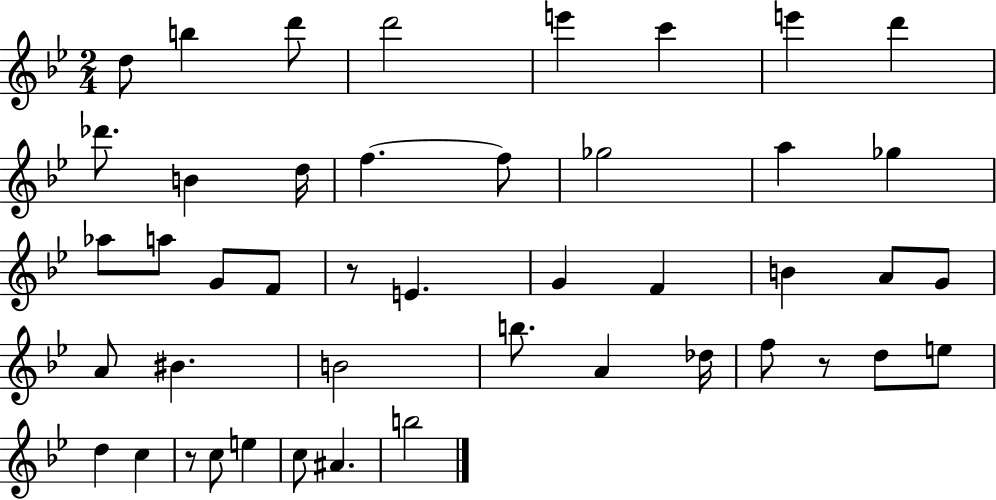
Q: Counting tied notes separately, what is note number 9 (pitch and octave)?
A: Db6